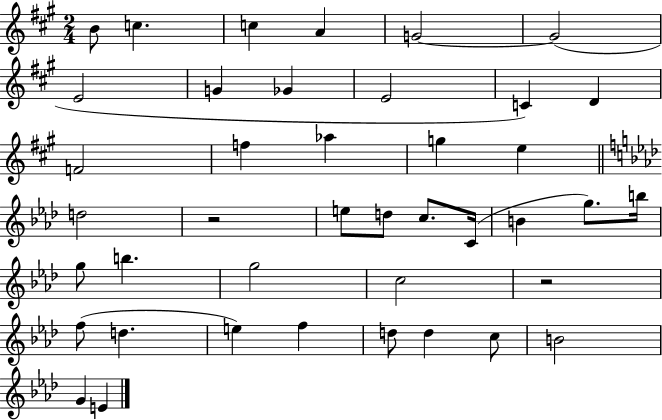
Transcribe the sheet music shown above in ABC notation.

X:1
T:
M:2/4
L:1/8
K:A
B =c3 | =c2 A2 | =G4- | (=G4 |
E4 | =G2 _G2 | E4 | =C2) D2 |
=F4 | =f2 _a2 | =g2 e2 ||
K:Ab
=d4 | z4 | =e =d c3/2 (C/2 | =B2 g3/2) =b/2 |
g =b3 | g4 | c4 | z4 |
(f =d3 | =e2) f2 | =d =d2 c | =B4 |
G2 =E2 |]